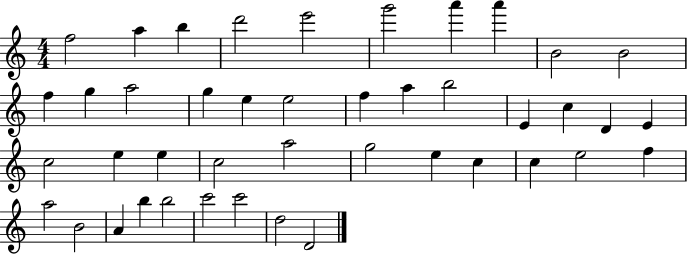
F5/h A5/q B5/q D6/h E6/h G6/h A6/q A6/q B4/h B4/h F5/q G5/q A5/h G5/q E5/q E5/h F5/q A5/q B5/h E4/q C5/q D4/q E4/q C5/h E5/q E5/q C5/h A5/h G5/h E5/q C5/q C5/q E5/h F5/q A5/h B4/h A4/q B5/q B5/h C6/h C6/h D5/h D4/h